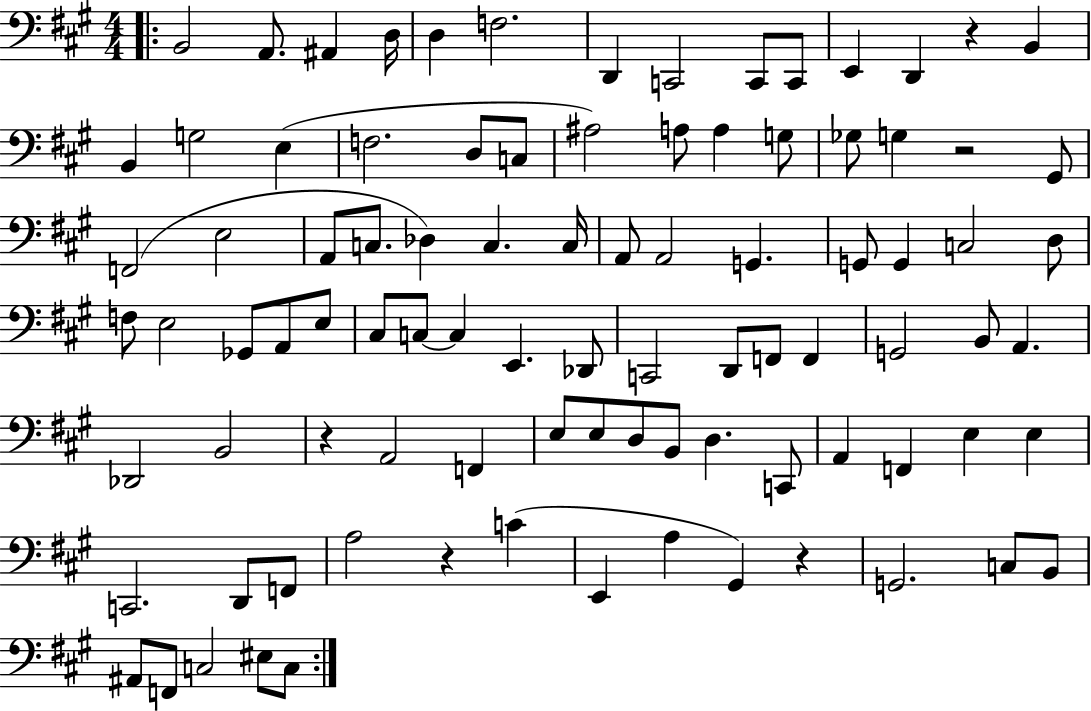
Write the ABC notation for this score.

X:1
T:
M:4/4
L:1/8
K:A clef=bass
|: B,,4 A,,3/2 ^A,,2 D,/2 | D,2 =F,6 | D,,2 =C,,4 =C,, =C,, | E,,2 D,,2 z2 B,,2 |
B,,2 =G,4 (E,2 | =F,6 D, =C, | ^A,4) =A, =A,2 =G, | _G, =G,2 z4 ^G,, |
(=F,,4 E,4 | A,, =C,3/2 _D,2) =C,3 =C,/2 | A,, A,,4 =G,,3 | =G,, =G,,2 =C,4 D, |
=F, E,4 _G,, A,, E, | C, =C,- =C,2 E,,3 _D,, | =C,,4 D,, =F,, =F,,2 | =G,,4 B,, A,,3 |
_D,,4 B,,4 | z2 A,,4 =F,,2 | E, E, D, B,, D,3 =C,, | A,,2 =F,,2 E,2 E,2 |
=C,,6 D,, =F,, | A,4 z2 (=C2 | E,,2 A,2 G,,2) z2 | =G,,6 =C, B,, |
^A,, =F,, =C,4 ^E, =C, :|